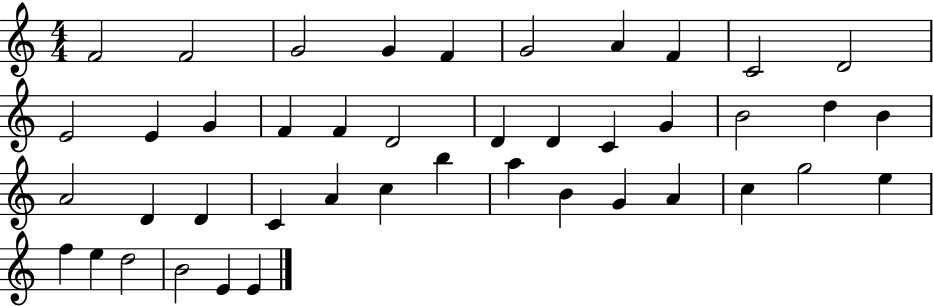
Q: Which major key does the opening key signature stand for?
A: C major